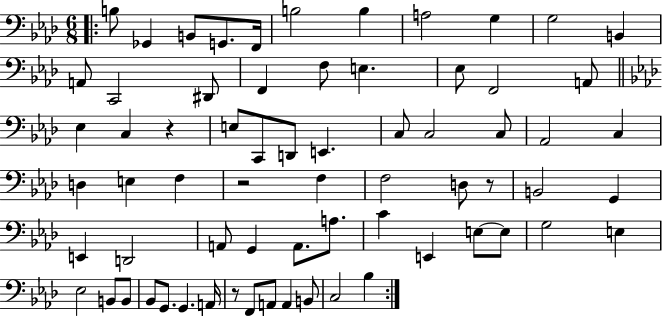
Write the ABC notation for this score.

X:1
T:
M:6/8
L:1/8
K:Ab clef=bass
|: =B, _G,,2 =B,, =G,,3/2 F,,/2 | =B,4 =B,2 | =A,4 G,2 | G,4 =B,,2 |
=A,, C,,4 ^D,, | F,,2 F, =E,3 | E, F,,4 =A,, ||
K:Fm clef=bass
E,2 C,2 z2 | =E, C,, =D,, =E,,3 | C, C,4 C, | A,,4 C,2 |
=D,2 =E,2 F,2 | z4 F,2 | F,4 =D, z | =B,,4 G,,2 |
=E,,2 =D,,4 | =A,, G,,2 =A,,3/2 =A,3/2 | C2 =E,,2 =E,- =E, | G,4 =E,2 |
E,4 =B,, =B,, | B,, G,,3/2 G,,3 =A,,/2 | z F,, =A,, =A,,2 =B,, | C,4 B,2 :|